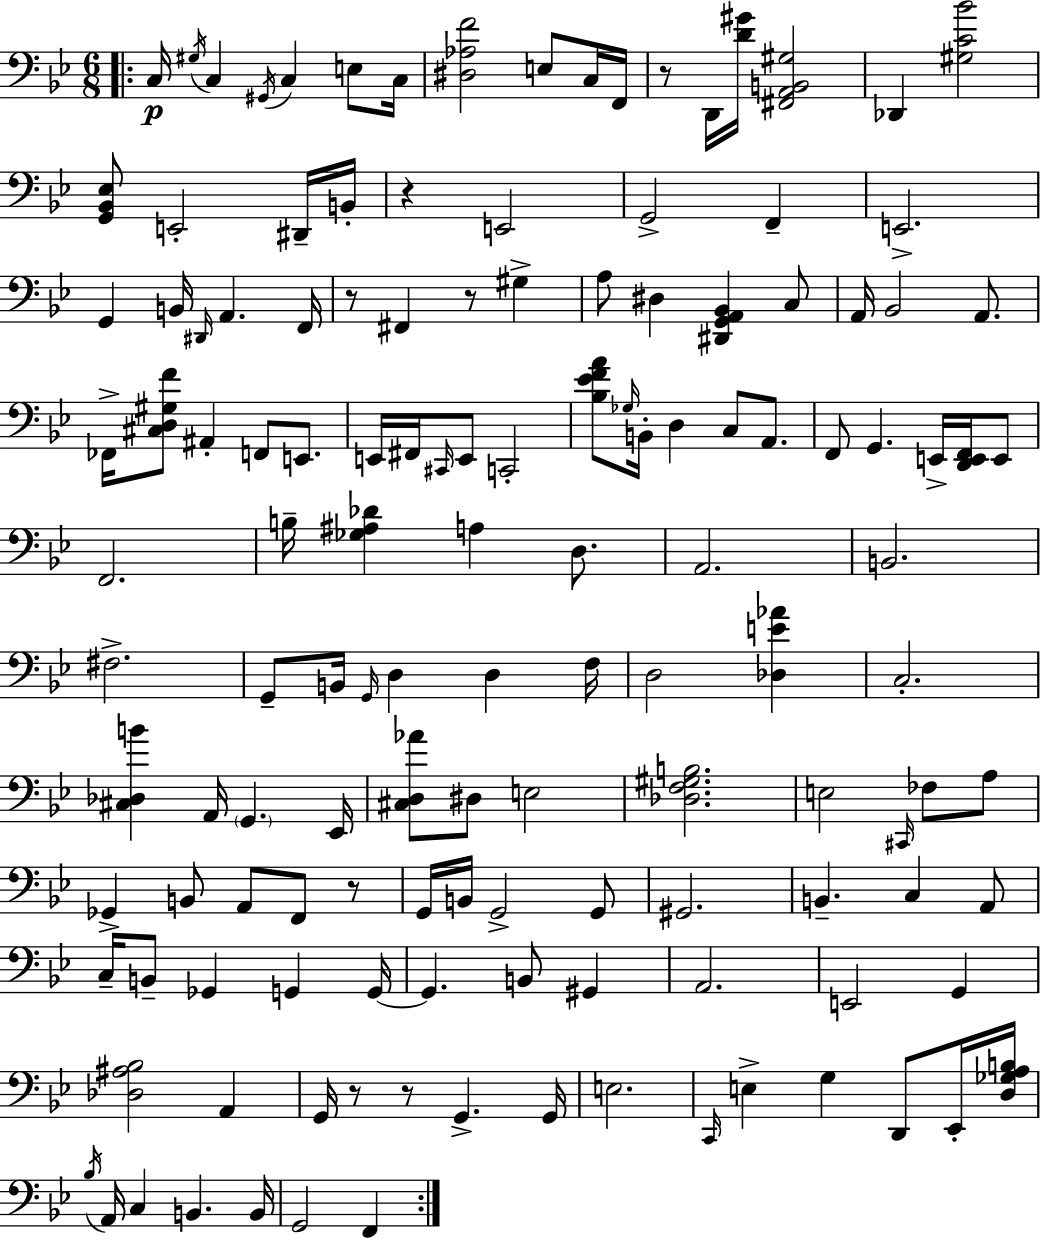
C3/s {G#3/s} C3/q {G#2/s} C3/q E3/e C3/s [D#3,Ab3,F4]/h E3/e C3/s F2/s R/e D2/s [D4,G#4]/s [F#2,A2,B2,G#3]/h Db2/q [G#3,C4,Bb4]/h [G2,Bb2,Eb3]/e E2/h D#2/s B2/s R/q E2/h G2/h F2/q E2/h. G2/q B2/s {D#2/s} A2/q. F2/s R/e F#2/q R/e G#3/q A3/e D#3/q [D#2,G2,A2,Bb2]/q C3/e A2/s Bb2/h A2/e. Fb2/s [C#3,D3,G#3,F4]/e A#2/q F2/e E2/e. E2/s F#2/s {C#2/s} E2/e C2/h [Bb3,Eb4,F4,A4]/e {Gb3/s} B2/s D3/q C3/e A2/e. F2/e G2/q. E2/s [D2,E2,F2]/s E2/e F2/h. B3/s [Gb3,A#3,Db4]/q A3/q D3/e. A2/h. B2/h. F#3/h. G2/e B2/s {G2/s} D3/q D3/q F3/s D3/h [Db3,E4,Ab4]/q C3/h. [C#3,Db3,B4]/q A2/s G2/q. Eb2/s [C#3,D3,Ab4]/e D#3/e E3/h [Db3,F3,G#3,B3]/h. E3/h {C#2/s} Fb3/e A3/e Gb2/q B2/e A2/e F2/e R/e G2/s B2/s G2/h G2/e G#2/h. B2/q. C3/q A2/e C3/s B2/e Gb2/q G2/q G2/s G2/q. B2/e G#2/q A2/h. E2/h G2/q [Db3,A#3,Bb3]/h A2/q G2/s R/e R/e G2/q. G2/s E3/h. {C2/s} E3/q G3/q D2/e Eb2/s [D3,Gb3,A3,B3]/s {Bb3/s} A2/s C3/q B2/q. B2/s G2/h F2/q